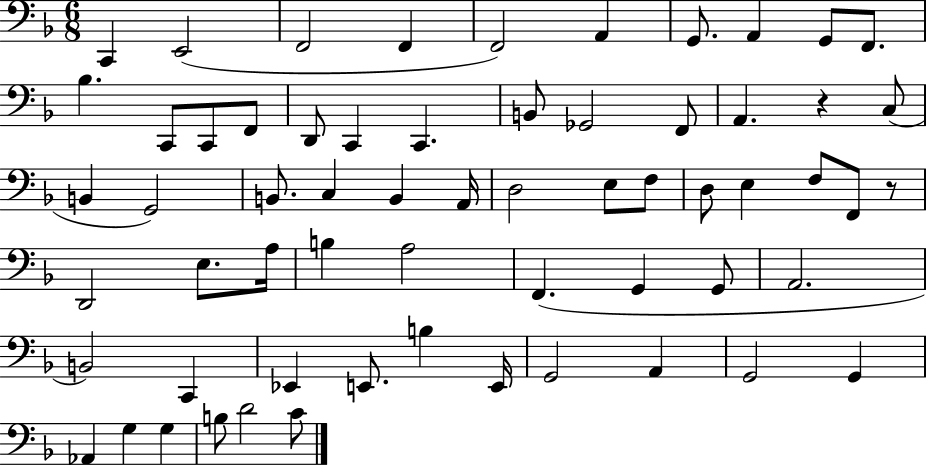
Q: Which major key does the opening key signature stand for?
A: F major